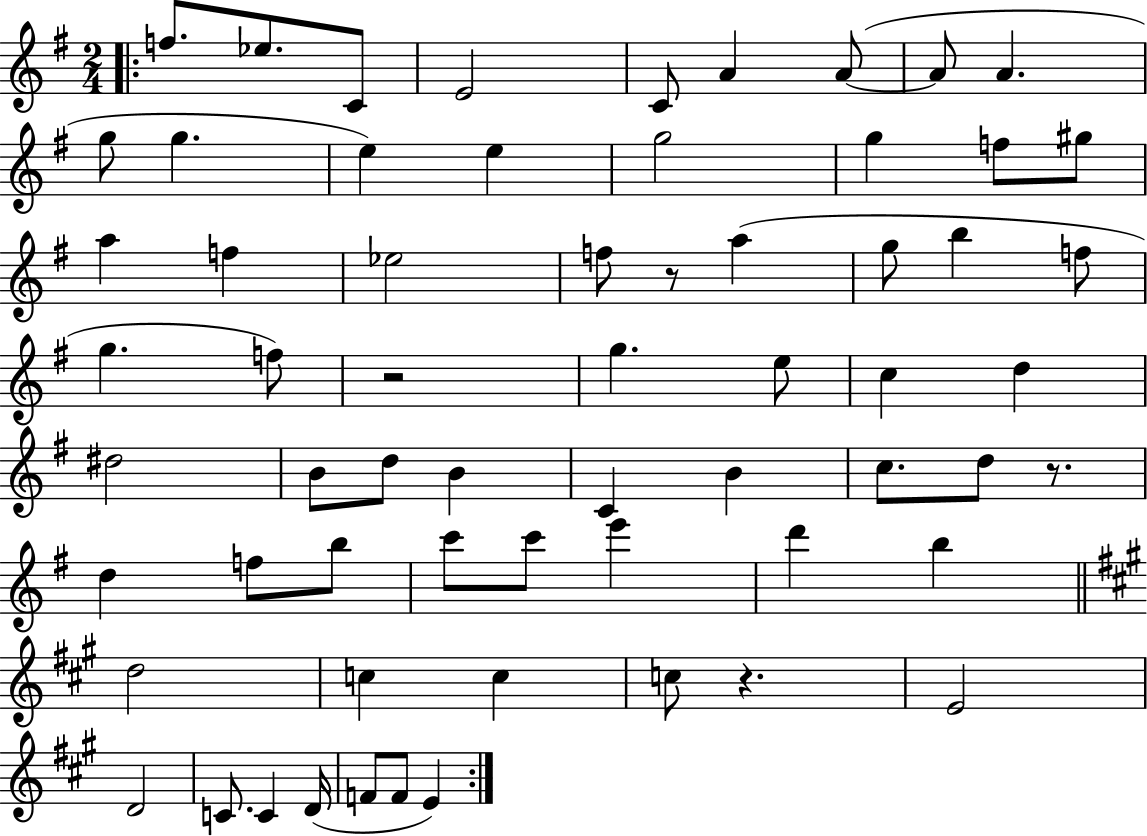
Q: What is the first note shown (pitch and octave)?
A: F5